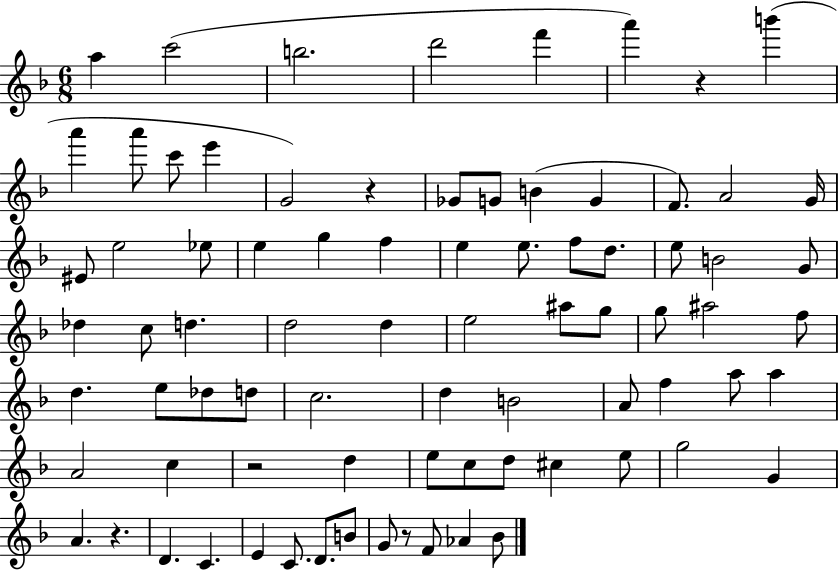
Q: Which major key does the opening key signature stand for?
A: F major